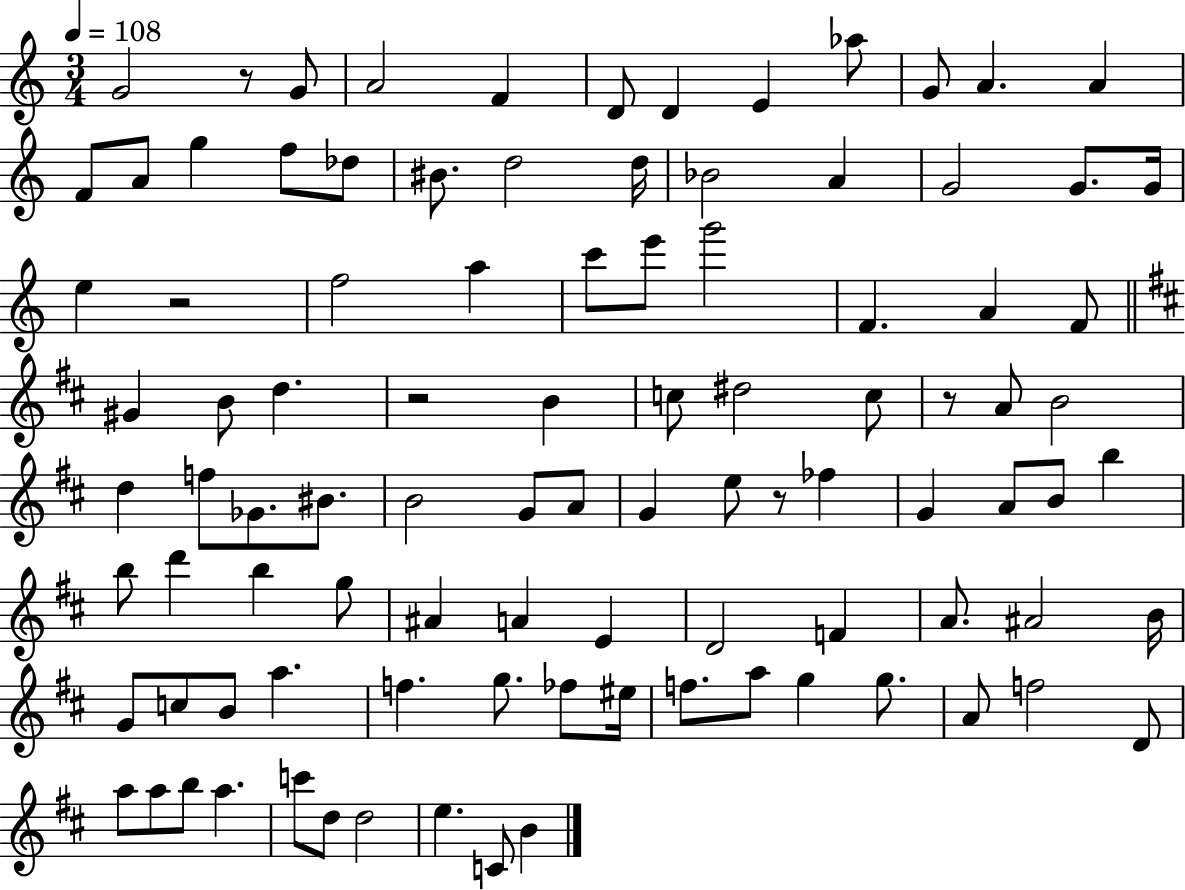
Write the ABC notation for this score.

X:1
T:
M:3/4
L:1/8
Q:1/4=108
K:C
G4 z G | A4 F2 | D D2 E2 _a | G A3 A2 |
F A g2 f _d | ^B3/2 d4 d/2 | _B4 A2 | G4 G3/2 G/2 |
e2 z4 | f4 a2 | c' e' g'4 | F3 A2 F ||
K:D
^G2 B d3 | z4 B2 | =c ^d4 =c | z A B4 |
d2 =f _G3/2 ^B3/2 | B4 G A | G2 e z _f2 | G2 A B b2 |
b d'2 b2 g | ^A2 =A2 E2 | D4 =F2 | A3/2 ^A4 B/2 |
G =c B a3 | =f3 g3/2 _f ^e/2 | =f3/2 a g2 g3/2 | A =f4 D |
a a b a3 | =c' d d4 | e3 =C B2 |]